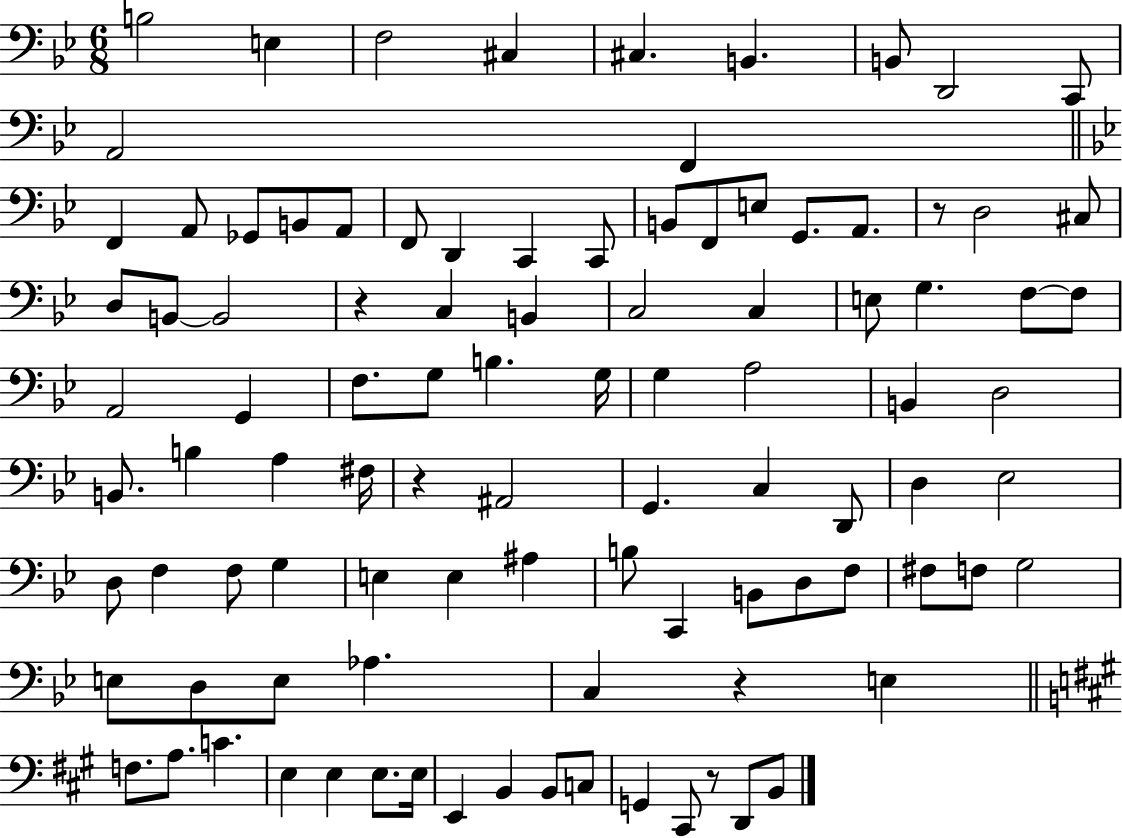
{
  \clef bass
  \numericTimeSignature
  \time 6/8
  \key bes \major
  b2 e4 | f2 cis4 | cis4. b,4. | b,8 d,2 c,8 | \break a,2 f,4 | \bar "||" \break \key bes \major f,4 a,8 ges,8 b,8 a,8 | f,8 d,4 c,4 c,8 | b,8 f,8 e8 g,8. a,8. | r8 d2 cis8 | \break d8 b,8~ b,2 | r4 c4 b,4 | c2 c4 | e8 g4. f8~ f8 | \break a,2 g,4 | f8. g8 b4. g16 | g4 a2 | b,4 d2 | \break b,8. b4 a4 fis16 | r4 ais,2 | g,4. c4 d,8 | d4 ees2 | \break d8 f4 f8 g4 | e4 e4 ais4 | b8 c,4 b,8 d8 f8 | fis8 f8 g2 | \break e8 d8 e8 aes4. | c4 r4 e4 | \bar "||" \break \key a \major f8. a8. c'4. | e4 e4 e8. e16 | e,4 b,4 b,8 c8 | g,4 cis,8 r8 d,8 b,8 | \break \bar "|."
}